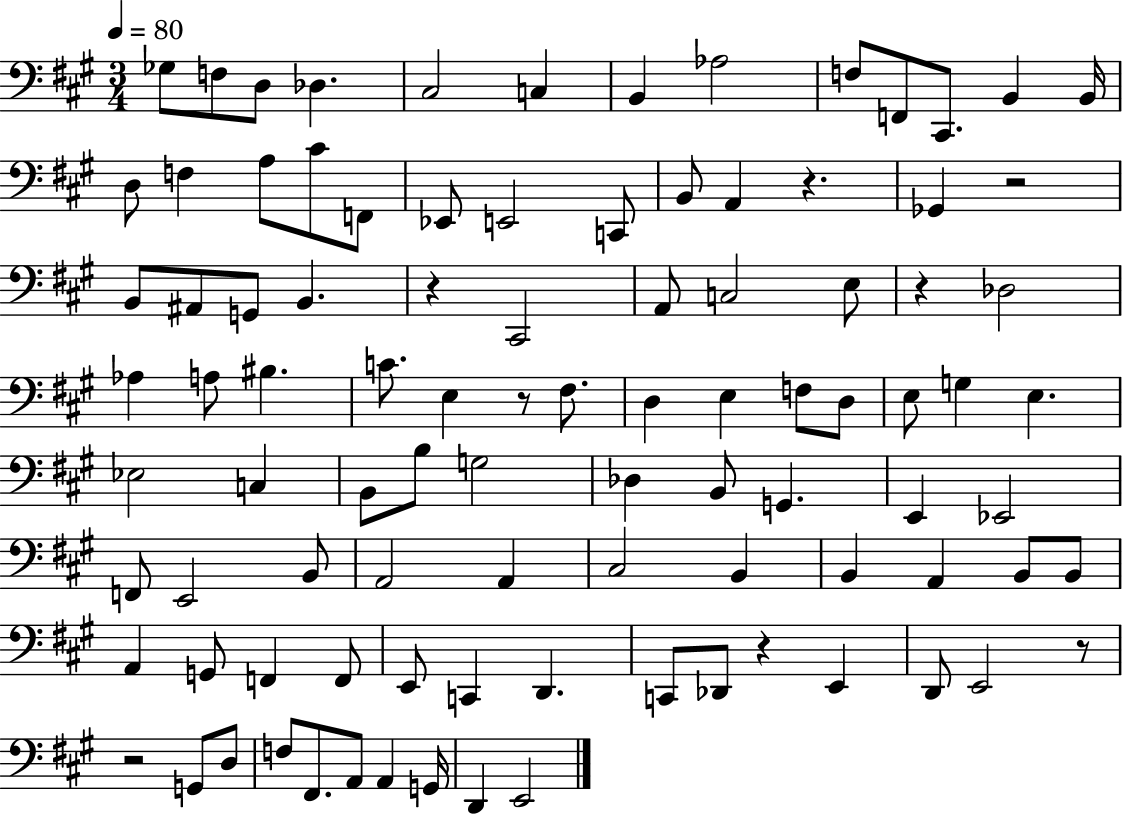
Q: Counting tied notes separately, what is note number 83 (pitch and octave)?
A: F#2